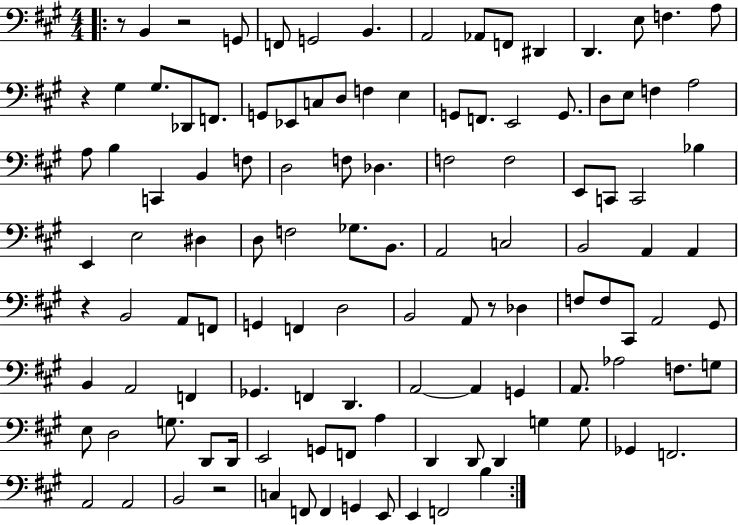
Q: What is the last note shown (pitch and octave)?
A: B3